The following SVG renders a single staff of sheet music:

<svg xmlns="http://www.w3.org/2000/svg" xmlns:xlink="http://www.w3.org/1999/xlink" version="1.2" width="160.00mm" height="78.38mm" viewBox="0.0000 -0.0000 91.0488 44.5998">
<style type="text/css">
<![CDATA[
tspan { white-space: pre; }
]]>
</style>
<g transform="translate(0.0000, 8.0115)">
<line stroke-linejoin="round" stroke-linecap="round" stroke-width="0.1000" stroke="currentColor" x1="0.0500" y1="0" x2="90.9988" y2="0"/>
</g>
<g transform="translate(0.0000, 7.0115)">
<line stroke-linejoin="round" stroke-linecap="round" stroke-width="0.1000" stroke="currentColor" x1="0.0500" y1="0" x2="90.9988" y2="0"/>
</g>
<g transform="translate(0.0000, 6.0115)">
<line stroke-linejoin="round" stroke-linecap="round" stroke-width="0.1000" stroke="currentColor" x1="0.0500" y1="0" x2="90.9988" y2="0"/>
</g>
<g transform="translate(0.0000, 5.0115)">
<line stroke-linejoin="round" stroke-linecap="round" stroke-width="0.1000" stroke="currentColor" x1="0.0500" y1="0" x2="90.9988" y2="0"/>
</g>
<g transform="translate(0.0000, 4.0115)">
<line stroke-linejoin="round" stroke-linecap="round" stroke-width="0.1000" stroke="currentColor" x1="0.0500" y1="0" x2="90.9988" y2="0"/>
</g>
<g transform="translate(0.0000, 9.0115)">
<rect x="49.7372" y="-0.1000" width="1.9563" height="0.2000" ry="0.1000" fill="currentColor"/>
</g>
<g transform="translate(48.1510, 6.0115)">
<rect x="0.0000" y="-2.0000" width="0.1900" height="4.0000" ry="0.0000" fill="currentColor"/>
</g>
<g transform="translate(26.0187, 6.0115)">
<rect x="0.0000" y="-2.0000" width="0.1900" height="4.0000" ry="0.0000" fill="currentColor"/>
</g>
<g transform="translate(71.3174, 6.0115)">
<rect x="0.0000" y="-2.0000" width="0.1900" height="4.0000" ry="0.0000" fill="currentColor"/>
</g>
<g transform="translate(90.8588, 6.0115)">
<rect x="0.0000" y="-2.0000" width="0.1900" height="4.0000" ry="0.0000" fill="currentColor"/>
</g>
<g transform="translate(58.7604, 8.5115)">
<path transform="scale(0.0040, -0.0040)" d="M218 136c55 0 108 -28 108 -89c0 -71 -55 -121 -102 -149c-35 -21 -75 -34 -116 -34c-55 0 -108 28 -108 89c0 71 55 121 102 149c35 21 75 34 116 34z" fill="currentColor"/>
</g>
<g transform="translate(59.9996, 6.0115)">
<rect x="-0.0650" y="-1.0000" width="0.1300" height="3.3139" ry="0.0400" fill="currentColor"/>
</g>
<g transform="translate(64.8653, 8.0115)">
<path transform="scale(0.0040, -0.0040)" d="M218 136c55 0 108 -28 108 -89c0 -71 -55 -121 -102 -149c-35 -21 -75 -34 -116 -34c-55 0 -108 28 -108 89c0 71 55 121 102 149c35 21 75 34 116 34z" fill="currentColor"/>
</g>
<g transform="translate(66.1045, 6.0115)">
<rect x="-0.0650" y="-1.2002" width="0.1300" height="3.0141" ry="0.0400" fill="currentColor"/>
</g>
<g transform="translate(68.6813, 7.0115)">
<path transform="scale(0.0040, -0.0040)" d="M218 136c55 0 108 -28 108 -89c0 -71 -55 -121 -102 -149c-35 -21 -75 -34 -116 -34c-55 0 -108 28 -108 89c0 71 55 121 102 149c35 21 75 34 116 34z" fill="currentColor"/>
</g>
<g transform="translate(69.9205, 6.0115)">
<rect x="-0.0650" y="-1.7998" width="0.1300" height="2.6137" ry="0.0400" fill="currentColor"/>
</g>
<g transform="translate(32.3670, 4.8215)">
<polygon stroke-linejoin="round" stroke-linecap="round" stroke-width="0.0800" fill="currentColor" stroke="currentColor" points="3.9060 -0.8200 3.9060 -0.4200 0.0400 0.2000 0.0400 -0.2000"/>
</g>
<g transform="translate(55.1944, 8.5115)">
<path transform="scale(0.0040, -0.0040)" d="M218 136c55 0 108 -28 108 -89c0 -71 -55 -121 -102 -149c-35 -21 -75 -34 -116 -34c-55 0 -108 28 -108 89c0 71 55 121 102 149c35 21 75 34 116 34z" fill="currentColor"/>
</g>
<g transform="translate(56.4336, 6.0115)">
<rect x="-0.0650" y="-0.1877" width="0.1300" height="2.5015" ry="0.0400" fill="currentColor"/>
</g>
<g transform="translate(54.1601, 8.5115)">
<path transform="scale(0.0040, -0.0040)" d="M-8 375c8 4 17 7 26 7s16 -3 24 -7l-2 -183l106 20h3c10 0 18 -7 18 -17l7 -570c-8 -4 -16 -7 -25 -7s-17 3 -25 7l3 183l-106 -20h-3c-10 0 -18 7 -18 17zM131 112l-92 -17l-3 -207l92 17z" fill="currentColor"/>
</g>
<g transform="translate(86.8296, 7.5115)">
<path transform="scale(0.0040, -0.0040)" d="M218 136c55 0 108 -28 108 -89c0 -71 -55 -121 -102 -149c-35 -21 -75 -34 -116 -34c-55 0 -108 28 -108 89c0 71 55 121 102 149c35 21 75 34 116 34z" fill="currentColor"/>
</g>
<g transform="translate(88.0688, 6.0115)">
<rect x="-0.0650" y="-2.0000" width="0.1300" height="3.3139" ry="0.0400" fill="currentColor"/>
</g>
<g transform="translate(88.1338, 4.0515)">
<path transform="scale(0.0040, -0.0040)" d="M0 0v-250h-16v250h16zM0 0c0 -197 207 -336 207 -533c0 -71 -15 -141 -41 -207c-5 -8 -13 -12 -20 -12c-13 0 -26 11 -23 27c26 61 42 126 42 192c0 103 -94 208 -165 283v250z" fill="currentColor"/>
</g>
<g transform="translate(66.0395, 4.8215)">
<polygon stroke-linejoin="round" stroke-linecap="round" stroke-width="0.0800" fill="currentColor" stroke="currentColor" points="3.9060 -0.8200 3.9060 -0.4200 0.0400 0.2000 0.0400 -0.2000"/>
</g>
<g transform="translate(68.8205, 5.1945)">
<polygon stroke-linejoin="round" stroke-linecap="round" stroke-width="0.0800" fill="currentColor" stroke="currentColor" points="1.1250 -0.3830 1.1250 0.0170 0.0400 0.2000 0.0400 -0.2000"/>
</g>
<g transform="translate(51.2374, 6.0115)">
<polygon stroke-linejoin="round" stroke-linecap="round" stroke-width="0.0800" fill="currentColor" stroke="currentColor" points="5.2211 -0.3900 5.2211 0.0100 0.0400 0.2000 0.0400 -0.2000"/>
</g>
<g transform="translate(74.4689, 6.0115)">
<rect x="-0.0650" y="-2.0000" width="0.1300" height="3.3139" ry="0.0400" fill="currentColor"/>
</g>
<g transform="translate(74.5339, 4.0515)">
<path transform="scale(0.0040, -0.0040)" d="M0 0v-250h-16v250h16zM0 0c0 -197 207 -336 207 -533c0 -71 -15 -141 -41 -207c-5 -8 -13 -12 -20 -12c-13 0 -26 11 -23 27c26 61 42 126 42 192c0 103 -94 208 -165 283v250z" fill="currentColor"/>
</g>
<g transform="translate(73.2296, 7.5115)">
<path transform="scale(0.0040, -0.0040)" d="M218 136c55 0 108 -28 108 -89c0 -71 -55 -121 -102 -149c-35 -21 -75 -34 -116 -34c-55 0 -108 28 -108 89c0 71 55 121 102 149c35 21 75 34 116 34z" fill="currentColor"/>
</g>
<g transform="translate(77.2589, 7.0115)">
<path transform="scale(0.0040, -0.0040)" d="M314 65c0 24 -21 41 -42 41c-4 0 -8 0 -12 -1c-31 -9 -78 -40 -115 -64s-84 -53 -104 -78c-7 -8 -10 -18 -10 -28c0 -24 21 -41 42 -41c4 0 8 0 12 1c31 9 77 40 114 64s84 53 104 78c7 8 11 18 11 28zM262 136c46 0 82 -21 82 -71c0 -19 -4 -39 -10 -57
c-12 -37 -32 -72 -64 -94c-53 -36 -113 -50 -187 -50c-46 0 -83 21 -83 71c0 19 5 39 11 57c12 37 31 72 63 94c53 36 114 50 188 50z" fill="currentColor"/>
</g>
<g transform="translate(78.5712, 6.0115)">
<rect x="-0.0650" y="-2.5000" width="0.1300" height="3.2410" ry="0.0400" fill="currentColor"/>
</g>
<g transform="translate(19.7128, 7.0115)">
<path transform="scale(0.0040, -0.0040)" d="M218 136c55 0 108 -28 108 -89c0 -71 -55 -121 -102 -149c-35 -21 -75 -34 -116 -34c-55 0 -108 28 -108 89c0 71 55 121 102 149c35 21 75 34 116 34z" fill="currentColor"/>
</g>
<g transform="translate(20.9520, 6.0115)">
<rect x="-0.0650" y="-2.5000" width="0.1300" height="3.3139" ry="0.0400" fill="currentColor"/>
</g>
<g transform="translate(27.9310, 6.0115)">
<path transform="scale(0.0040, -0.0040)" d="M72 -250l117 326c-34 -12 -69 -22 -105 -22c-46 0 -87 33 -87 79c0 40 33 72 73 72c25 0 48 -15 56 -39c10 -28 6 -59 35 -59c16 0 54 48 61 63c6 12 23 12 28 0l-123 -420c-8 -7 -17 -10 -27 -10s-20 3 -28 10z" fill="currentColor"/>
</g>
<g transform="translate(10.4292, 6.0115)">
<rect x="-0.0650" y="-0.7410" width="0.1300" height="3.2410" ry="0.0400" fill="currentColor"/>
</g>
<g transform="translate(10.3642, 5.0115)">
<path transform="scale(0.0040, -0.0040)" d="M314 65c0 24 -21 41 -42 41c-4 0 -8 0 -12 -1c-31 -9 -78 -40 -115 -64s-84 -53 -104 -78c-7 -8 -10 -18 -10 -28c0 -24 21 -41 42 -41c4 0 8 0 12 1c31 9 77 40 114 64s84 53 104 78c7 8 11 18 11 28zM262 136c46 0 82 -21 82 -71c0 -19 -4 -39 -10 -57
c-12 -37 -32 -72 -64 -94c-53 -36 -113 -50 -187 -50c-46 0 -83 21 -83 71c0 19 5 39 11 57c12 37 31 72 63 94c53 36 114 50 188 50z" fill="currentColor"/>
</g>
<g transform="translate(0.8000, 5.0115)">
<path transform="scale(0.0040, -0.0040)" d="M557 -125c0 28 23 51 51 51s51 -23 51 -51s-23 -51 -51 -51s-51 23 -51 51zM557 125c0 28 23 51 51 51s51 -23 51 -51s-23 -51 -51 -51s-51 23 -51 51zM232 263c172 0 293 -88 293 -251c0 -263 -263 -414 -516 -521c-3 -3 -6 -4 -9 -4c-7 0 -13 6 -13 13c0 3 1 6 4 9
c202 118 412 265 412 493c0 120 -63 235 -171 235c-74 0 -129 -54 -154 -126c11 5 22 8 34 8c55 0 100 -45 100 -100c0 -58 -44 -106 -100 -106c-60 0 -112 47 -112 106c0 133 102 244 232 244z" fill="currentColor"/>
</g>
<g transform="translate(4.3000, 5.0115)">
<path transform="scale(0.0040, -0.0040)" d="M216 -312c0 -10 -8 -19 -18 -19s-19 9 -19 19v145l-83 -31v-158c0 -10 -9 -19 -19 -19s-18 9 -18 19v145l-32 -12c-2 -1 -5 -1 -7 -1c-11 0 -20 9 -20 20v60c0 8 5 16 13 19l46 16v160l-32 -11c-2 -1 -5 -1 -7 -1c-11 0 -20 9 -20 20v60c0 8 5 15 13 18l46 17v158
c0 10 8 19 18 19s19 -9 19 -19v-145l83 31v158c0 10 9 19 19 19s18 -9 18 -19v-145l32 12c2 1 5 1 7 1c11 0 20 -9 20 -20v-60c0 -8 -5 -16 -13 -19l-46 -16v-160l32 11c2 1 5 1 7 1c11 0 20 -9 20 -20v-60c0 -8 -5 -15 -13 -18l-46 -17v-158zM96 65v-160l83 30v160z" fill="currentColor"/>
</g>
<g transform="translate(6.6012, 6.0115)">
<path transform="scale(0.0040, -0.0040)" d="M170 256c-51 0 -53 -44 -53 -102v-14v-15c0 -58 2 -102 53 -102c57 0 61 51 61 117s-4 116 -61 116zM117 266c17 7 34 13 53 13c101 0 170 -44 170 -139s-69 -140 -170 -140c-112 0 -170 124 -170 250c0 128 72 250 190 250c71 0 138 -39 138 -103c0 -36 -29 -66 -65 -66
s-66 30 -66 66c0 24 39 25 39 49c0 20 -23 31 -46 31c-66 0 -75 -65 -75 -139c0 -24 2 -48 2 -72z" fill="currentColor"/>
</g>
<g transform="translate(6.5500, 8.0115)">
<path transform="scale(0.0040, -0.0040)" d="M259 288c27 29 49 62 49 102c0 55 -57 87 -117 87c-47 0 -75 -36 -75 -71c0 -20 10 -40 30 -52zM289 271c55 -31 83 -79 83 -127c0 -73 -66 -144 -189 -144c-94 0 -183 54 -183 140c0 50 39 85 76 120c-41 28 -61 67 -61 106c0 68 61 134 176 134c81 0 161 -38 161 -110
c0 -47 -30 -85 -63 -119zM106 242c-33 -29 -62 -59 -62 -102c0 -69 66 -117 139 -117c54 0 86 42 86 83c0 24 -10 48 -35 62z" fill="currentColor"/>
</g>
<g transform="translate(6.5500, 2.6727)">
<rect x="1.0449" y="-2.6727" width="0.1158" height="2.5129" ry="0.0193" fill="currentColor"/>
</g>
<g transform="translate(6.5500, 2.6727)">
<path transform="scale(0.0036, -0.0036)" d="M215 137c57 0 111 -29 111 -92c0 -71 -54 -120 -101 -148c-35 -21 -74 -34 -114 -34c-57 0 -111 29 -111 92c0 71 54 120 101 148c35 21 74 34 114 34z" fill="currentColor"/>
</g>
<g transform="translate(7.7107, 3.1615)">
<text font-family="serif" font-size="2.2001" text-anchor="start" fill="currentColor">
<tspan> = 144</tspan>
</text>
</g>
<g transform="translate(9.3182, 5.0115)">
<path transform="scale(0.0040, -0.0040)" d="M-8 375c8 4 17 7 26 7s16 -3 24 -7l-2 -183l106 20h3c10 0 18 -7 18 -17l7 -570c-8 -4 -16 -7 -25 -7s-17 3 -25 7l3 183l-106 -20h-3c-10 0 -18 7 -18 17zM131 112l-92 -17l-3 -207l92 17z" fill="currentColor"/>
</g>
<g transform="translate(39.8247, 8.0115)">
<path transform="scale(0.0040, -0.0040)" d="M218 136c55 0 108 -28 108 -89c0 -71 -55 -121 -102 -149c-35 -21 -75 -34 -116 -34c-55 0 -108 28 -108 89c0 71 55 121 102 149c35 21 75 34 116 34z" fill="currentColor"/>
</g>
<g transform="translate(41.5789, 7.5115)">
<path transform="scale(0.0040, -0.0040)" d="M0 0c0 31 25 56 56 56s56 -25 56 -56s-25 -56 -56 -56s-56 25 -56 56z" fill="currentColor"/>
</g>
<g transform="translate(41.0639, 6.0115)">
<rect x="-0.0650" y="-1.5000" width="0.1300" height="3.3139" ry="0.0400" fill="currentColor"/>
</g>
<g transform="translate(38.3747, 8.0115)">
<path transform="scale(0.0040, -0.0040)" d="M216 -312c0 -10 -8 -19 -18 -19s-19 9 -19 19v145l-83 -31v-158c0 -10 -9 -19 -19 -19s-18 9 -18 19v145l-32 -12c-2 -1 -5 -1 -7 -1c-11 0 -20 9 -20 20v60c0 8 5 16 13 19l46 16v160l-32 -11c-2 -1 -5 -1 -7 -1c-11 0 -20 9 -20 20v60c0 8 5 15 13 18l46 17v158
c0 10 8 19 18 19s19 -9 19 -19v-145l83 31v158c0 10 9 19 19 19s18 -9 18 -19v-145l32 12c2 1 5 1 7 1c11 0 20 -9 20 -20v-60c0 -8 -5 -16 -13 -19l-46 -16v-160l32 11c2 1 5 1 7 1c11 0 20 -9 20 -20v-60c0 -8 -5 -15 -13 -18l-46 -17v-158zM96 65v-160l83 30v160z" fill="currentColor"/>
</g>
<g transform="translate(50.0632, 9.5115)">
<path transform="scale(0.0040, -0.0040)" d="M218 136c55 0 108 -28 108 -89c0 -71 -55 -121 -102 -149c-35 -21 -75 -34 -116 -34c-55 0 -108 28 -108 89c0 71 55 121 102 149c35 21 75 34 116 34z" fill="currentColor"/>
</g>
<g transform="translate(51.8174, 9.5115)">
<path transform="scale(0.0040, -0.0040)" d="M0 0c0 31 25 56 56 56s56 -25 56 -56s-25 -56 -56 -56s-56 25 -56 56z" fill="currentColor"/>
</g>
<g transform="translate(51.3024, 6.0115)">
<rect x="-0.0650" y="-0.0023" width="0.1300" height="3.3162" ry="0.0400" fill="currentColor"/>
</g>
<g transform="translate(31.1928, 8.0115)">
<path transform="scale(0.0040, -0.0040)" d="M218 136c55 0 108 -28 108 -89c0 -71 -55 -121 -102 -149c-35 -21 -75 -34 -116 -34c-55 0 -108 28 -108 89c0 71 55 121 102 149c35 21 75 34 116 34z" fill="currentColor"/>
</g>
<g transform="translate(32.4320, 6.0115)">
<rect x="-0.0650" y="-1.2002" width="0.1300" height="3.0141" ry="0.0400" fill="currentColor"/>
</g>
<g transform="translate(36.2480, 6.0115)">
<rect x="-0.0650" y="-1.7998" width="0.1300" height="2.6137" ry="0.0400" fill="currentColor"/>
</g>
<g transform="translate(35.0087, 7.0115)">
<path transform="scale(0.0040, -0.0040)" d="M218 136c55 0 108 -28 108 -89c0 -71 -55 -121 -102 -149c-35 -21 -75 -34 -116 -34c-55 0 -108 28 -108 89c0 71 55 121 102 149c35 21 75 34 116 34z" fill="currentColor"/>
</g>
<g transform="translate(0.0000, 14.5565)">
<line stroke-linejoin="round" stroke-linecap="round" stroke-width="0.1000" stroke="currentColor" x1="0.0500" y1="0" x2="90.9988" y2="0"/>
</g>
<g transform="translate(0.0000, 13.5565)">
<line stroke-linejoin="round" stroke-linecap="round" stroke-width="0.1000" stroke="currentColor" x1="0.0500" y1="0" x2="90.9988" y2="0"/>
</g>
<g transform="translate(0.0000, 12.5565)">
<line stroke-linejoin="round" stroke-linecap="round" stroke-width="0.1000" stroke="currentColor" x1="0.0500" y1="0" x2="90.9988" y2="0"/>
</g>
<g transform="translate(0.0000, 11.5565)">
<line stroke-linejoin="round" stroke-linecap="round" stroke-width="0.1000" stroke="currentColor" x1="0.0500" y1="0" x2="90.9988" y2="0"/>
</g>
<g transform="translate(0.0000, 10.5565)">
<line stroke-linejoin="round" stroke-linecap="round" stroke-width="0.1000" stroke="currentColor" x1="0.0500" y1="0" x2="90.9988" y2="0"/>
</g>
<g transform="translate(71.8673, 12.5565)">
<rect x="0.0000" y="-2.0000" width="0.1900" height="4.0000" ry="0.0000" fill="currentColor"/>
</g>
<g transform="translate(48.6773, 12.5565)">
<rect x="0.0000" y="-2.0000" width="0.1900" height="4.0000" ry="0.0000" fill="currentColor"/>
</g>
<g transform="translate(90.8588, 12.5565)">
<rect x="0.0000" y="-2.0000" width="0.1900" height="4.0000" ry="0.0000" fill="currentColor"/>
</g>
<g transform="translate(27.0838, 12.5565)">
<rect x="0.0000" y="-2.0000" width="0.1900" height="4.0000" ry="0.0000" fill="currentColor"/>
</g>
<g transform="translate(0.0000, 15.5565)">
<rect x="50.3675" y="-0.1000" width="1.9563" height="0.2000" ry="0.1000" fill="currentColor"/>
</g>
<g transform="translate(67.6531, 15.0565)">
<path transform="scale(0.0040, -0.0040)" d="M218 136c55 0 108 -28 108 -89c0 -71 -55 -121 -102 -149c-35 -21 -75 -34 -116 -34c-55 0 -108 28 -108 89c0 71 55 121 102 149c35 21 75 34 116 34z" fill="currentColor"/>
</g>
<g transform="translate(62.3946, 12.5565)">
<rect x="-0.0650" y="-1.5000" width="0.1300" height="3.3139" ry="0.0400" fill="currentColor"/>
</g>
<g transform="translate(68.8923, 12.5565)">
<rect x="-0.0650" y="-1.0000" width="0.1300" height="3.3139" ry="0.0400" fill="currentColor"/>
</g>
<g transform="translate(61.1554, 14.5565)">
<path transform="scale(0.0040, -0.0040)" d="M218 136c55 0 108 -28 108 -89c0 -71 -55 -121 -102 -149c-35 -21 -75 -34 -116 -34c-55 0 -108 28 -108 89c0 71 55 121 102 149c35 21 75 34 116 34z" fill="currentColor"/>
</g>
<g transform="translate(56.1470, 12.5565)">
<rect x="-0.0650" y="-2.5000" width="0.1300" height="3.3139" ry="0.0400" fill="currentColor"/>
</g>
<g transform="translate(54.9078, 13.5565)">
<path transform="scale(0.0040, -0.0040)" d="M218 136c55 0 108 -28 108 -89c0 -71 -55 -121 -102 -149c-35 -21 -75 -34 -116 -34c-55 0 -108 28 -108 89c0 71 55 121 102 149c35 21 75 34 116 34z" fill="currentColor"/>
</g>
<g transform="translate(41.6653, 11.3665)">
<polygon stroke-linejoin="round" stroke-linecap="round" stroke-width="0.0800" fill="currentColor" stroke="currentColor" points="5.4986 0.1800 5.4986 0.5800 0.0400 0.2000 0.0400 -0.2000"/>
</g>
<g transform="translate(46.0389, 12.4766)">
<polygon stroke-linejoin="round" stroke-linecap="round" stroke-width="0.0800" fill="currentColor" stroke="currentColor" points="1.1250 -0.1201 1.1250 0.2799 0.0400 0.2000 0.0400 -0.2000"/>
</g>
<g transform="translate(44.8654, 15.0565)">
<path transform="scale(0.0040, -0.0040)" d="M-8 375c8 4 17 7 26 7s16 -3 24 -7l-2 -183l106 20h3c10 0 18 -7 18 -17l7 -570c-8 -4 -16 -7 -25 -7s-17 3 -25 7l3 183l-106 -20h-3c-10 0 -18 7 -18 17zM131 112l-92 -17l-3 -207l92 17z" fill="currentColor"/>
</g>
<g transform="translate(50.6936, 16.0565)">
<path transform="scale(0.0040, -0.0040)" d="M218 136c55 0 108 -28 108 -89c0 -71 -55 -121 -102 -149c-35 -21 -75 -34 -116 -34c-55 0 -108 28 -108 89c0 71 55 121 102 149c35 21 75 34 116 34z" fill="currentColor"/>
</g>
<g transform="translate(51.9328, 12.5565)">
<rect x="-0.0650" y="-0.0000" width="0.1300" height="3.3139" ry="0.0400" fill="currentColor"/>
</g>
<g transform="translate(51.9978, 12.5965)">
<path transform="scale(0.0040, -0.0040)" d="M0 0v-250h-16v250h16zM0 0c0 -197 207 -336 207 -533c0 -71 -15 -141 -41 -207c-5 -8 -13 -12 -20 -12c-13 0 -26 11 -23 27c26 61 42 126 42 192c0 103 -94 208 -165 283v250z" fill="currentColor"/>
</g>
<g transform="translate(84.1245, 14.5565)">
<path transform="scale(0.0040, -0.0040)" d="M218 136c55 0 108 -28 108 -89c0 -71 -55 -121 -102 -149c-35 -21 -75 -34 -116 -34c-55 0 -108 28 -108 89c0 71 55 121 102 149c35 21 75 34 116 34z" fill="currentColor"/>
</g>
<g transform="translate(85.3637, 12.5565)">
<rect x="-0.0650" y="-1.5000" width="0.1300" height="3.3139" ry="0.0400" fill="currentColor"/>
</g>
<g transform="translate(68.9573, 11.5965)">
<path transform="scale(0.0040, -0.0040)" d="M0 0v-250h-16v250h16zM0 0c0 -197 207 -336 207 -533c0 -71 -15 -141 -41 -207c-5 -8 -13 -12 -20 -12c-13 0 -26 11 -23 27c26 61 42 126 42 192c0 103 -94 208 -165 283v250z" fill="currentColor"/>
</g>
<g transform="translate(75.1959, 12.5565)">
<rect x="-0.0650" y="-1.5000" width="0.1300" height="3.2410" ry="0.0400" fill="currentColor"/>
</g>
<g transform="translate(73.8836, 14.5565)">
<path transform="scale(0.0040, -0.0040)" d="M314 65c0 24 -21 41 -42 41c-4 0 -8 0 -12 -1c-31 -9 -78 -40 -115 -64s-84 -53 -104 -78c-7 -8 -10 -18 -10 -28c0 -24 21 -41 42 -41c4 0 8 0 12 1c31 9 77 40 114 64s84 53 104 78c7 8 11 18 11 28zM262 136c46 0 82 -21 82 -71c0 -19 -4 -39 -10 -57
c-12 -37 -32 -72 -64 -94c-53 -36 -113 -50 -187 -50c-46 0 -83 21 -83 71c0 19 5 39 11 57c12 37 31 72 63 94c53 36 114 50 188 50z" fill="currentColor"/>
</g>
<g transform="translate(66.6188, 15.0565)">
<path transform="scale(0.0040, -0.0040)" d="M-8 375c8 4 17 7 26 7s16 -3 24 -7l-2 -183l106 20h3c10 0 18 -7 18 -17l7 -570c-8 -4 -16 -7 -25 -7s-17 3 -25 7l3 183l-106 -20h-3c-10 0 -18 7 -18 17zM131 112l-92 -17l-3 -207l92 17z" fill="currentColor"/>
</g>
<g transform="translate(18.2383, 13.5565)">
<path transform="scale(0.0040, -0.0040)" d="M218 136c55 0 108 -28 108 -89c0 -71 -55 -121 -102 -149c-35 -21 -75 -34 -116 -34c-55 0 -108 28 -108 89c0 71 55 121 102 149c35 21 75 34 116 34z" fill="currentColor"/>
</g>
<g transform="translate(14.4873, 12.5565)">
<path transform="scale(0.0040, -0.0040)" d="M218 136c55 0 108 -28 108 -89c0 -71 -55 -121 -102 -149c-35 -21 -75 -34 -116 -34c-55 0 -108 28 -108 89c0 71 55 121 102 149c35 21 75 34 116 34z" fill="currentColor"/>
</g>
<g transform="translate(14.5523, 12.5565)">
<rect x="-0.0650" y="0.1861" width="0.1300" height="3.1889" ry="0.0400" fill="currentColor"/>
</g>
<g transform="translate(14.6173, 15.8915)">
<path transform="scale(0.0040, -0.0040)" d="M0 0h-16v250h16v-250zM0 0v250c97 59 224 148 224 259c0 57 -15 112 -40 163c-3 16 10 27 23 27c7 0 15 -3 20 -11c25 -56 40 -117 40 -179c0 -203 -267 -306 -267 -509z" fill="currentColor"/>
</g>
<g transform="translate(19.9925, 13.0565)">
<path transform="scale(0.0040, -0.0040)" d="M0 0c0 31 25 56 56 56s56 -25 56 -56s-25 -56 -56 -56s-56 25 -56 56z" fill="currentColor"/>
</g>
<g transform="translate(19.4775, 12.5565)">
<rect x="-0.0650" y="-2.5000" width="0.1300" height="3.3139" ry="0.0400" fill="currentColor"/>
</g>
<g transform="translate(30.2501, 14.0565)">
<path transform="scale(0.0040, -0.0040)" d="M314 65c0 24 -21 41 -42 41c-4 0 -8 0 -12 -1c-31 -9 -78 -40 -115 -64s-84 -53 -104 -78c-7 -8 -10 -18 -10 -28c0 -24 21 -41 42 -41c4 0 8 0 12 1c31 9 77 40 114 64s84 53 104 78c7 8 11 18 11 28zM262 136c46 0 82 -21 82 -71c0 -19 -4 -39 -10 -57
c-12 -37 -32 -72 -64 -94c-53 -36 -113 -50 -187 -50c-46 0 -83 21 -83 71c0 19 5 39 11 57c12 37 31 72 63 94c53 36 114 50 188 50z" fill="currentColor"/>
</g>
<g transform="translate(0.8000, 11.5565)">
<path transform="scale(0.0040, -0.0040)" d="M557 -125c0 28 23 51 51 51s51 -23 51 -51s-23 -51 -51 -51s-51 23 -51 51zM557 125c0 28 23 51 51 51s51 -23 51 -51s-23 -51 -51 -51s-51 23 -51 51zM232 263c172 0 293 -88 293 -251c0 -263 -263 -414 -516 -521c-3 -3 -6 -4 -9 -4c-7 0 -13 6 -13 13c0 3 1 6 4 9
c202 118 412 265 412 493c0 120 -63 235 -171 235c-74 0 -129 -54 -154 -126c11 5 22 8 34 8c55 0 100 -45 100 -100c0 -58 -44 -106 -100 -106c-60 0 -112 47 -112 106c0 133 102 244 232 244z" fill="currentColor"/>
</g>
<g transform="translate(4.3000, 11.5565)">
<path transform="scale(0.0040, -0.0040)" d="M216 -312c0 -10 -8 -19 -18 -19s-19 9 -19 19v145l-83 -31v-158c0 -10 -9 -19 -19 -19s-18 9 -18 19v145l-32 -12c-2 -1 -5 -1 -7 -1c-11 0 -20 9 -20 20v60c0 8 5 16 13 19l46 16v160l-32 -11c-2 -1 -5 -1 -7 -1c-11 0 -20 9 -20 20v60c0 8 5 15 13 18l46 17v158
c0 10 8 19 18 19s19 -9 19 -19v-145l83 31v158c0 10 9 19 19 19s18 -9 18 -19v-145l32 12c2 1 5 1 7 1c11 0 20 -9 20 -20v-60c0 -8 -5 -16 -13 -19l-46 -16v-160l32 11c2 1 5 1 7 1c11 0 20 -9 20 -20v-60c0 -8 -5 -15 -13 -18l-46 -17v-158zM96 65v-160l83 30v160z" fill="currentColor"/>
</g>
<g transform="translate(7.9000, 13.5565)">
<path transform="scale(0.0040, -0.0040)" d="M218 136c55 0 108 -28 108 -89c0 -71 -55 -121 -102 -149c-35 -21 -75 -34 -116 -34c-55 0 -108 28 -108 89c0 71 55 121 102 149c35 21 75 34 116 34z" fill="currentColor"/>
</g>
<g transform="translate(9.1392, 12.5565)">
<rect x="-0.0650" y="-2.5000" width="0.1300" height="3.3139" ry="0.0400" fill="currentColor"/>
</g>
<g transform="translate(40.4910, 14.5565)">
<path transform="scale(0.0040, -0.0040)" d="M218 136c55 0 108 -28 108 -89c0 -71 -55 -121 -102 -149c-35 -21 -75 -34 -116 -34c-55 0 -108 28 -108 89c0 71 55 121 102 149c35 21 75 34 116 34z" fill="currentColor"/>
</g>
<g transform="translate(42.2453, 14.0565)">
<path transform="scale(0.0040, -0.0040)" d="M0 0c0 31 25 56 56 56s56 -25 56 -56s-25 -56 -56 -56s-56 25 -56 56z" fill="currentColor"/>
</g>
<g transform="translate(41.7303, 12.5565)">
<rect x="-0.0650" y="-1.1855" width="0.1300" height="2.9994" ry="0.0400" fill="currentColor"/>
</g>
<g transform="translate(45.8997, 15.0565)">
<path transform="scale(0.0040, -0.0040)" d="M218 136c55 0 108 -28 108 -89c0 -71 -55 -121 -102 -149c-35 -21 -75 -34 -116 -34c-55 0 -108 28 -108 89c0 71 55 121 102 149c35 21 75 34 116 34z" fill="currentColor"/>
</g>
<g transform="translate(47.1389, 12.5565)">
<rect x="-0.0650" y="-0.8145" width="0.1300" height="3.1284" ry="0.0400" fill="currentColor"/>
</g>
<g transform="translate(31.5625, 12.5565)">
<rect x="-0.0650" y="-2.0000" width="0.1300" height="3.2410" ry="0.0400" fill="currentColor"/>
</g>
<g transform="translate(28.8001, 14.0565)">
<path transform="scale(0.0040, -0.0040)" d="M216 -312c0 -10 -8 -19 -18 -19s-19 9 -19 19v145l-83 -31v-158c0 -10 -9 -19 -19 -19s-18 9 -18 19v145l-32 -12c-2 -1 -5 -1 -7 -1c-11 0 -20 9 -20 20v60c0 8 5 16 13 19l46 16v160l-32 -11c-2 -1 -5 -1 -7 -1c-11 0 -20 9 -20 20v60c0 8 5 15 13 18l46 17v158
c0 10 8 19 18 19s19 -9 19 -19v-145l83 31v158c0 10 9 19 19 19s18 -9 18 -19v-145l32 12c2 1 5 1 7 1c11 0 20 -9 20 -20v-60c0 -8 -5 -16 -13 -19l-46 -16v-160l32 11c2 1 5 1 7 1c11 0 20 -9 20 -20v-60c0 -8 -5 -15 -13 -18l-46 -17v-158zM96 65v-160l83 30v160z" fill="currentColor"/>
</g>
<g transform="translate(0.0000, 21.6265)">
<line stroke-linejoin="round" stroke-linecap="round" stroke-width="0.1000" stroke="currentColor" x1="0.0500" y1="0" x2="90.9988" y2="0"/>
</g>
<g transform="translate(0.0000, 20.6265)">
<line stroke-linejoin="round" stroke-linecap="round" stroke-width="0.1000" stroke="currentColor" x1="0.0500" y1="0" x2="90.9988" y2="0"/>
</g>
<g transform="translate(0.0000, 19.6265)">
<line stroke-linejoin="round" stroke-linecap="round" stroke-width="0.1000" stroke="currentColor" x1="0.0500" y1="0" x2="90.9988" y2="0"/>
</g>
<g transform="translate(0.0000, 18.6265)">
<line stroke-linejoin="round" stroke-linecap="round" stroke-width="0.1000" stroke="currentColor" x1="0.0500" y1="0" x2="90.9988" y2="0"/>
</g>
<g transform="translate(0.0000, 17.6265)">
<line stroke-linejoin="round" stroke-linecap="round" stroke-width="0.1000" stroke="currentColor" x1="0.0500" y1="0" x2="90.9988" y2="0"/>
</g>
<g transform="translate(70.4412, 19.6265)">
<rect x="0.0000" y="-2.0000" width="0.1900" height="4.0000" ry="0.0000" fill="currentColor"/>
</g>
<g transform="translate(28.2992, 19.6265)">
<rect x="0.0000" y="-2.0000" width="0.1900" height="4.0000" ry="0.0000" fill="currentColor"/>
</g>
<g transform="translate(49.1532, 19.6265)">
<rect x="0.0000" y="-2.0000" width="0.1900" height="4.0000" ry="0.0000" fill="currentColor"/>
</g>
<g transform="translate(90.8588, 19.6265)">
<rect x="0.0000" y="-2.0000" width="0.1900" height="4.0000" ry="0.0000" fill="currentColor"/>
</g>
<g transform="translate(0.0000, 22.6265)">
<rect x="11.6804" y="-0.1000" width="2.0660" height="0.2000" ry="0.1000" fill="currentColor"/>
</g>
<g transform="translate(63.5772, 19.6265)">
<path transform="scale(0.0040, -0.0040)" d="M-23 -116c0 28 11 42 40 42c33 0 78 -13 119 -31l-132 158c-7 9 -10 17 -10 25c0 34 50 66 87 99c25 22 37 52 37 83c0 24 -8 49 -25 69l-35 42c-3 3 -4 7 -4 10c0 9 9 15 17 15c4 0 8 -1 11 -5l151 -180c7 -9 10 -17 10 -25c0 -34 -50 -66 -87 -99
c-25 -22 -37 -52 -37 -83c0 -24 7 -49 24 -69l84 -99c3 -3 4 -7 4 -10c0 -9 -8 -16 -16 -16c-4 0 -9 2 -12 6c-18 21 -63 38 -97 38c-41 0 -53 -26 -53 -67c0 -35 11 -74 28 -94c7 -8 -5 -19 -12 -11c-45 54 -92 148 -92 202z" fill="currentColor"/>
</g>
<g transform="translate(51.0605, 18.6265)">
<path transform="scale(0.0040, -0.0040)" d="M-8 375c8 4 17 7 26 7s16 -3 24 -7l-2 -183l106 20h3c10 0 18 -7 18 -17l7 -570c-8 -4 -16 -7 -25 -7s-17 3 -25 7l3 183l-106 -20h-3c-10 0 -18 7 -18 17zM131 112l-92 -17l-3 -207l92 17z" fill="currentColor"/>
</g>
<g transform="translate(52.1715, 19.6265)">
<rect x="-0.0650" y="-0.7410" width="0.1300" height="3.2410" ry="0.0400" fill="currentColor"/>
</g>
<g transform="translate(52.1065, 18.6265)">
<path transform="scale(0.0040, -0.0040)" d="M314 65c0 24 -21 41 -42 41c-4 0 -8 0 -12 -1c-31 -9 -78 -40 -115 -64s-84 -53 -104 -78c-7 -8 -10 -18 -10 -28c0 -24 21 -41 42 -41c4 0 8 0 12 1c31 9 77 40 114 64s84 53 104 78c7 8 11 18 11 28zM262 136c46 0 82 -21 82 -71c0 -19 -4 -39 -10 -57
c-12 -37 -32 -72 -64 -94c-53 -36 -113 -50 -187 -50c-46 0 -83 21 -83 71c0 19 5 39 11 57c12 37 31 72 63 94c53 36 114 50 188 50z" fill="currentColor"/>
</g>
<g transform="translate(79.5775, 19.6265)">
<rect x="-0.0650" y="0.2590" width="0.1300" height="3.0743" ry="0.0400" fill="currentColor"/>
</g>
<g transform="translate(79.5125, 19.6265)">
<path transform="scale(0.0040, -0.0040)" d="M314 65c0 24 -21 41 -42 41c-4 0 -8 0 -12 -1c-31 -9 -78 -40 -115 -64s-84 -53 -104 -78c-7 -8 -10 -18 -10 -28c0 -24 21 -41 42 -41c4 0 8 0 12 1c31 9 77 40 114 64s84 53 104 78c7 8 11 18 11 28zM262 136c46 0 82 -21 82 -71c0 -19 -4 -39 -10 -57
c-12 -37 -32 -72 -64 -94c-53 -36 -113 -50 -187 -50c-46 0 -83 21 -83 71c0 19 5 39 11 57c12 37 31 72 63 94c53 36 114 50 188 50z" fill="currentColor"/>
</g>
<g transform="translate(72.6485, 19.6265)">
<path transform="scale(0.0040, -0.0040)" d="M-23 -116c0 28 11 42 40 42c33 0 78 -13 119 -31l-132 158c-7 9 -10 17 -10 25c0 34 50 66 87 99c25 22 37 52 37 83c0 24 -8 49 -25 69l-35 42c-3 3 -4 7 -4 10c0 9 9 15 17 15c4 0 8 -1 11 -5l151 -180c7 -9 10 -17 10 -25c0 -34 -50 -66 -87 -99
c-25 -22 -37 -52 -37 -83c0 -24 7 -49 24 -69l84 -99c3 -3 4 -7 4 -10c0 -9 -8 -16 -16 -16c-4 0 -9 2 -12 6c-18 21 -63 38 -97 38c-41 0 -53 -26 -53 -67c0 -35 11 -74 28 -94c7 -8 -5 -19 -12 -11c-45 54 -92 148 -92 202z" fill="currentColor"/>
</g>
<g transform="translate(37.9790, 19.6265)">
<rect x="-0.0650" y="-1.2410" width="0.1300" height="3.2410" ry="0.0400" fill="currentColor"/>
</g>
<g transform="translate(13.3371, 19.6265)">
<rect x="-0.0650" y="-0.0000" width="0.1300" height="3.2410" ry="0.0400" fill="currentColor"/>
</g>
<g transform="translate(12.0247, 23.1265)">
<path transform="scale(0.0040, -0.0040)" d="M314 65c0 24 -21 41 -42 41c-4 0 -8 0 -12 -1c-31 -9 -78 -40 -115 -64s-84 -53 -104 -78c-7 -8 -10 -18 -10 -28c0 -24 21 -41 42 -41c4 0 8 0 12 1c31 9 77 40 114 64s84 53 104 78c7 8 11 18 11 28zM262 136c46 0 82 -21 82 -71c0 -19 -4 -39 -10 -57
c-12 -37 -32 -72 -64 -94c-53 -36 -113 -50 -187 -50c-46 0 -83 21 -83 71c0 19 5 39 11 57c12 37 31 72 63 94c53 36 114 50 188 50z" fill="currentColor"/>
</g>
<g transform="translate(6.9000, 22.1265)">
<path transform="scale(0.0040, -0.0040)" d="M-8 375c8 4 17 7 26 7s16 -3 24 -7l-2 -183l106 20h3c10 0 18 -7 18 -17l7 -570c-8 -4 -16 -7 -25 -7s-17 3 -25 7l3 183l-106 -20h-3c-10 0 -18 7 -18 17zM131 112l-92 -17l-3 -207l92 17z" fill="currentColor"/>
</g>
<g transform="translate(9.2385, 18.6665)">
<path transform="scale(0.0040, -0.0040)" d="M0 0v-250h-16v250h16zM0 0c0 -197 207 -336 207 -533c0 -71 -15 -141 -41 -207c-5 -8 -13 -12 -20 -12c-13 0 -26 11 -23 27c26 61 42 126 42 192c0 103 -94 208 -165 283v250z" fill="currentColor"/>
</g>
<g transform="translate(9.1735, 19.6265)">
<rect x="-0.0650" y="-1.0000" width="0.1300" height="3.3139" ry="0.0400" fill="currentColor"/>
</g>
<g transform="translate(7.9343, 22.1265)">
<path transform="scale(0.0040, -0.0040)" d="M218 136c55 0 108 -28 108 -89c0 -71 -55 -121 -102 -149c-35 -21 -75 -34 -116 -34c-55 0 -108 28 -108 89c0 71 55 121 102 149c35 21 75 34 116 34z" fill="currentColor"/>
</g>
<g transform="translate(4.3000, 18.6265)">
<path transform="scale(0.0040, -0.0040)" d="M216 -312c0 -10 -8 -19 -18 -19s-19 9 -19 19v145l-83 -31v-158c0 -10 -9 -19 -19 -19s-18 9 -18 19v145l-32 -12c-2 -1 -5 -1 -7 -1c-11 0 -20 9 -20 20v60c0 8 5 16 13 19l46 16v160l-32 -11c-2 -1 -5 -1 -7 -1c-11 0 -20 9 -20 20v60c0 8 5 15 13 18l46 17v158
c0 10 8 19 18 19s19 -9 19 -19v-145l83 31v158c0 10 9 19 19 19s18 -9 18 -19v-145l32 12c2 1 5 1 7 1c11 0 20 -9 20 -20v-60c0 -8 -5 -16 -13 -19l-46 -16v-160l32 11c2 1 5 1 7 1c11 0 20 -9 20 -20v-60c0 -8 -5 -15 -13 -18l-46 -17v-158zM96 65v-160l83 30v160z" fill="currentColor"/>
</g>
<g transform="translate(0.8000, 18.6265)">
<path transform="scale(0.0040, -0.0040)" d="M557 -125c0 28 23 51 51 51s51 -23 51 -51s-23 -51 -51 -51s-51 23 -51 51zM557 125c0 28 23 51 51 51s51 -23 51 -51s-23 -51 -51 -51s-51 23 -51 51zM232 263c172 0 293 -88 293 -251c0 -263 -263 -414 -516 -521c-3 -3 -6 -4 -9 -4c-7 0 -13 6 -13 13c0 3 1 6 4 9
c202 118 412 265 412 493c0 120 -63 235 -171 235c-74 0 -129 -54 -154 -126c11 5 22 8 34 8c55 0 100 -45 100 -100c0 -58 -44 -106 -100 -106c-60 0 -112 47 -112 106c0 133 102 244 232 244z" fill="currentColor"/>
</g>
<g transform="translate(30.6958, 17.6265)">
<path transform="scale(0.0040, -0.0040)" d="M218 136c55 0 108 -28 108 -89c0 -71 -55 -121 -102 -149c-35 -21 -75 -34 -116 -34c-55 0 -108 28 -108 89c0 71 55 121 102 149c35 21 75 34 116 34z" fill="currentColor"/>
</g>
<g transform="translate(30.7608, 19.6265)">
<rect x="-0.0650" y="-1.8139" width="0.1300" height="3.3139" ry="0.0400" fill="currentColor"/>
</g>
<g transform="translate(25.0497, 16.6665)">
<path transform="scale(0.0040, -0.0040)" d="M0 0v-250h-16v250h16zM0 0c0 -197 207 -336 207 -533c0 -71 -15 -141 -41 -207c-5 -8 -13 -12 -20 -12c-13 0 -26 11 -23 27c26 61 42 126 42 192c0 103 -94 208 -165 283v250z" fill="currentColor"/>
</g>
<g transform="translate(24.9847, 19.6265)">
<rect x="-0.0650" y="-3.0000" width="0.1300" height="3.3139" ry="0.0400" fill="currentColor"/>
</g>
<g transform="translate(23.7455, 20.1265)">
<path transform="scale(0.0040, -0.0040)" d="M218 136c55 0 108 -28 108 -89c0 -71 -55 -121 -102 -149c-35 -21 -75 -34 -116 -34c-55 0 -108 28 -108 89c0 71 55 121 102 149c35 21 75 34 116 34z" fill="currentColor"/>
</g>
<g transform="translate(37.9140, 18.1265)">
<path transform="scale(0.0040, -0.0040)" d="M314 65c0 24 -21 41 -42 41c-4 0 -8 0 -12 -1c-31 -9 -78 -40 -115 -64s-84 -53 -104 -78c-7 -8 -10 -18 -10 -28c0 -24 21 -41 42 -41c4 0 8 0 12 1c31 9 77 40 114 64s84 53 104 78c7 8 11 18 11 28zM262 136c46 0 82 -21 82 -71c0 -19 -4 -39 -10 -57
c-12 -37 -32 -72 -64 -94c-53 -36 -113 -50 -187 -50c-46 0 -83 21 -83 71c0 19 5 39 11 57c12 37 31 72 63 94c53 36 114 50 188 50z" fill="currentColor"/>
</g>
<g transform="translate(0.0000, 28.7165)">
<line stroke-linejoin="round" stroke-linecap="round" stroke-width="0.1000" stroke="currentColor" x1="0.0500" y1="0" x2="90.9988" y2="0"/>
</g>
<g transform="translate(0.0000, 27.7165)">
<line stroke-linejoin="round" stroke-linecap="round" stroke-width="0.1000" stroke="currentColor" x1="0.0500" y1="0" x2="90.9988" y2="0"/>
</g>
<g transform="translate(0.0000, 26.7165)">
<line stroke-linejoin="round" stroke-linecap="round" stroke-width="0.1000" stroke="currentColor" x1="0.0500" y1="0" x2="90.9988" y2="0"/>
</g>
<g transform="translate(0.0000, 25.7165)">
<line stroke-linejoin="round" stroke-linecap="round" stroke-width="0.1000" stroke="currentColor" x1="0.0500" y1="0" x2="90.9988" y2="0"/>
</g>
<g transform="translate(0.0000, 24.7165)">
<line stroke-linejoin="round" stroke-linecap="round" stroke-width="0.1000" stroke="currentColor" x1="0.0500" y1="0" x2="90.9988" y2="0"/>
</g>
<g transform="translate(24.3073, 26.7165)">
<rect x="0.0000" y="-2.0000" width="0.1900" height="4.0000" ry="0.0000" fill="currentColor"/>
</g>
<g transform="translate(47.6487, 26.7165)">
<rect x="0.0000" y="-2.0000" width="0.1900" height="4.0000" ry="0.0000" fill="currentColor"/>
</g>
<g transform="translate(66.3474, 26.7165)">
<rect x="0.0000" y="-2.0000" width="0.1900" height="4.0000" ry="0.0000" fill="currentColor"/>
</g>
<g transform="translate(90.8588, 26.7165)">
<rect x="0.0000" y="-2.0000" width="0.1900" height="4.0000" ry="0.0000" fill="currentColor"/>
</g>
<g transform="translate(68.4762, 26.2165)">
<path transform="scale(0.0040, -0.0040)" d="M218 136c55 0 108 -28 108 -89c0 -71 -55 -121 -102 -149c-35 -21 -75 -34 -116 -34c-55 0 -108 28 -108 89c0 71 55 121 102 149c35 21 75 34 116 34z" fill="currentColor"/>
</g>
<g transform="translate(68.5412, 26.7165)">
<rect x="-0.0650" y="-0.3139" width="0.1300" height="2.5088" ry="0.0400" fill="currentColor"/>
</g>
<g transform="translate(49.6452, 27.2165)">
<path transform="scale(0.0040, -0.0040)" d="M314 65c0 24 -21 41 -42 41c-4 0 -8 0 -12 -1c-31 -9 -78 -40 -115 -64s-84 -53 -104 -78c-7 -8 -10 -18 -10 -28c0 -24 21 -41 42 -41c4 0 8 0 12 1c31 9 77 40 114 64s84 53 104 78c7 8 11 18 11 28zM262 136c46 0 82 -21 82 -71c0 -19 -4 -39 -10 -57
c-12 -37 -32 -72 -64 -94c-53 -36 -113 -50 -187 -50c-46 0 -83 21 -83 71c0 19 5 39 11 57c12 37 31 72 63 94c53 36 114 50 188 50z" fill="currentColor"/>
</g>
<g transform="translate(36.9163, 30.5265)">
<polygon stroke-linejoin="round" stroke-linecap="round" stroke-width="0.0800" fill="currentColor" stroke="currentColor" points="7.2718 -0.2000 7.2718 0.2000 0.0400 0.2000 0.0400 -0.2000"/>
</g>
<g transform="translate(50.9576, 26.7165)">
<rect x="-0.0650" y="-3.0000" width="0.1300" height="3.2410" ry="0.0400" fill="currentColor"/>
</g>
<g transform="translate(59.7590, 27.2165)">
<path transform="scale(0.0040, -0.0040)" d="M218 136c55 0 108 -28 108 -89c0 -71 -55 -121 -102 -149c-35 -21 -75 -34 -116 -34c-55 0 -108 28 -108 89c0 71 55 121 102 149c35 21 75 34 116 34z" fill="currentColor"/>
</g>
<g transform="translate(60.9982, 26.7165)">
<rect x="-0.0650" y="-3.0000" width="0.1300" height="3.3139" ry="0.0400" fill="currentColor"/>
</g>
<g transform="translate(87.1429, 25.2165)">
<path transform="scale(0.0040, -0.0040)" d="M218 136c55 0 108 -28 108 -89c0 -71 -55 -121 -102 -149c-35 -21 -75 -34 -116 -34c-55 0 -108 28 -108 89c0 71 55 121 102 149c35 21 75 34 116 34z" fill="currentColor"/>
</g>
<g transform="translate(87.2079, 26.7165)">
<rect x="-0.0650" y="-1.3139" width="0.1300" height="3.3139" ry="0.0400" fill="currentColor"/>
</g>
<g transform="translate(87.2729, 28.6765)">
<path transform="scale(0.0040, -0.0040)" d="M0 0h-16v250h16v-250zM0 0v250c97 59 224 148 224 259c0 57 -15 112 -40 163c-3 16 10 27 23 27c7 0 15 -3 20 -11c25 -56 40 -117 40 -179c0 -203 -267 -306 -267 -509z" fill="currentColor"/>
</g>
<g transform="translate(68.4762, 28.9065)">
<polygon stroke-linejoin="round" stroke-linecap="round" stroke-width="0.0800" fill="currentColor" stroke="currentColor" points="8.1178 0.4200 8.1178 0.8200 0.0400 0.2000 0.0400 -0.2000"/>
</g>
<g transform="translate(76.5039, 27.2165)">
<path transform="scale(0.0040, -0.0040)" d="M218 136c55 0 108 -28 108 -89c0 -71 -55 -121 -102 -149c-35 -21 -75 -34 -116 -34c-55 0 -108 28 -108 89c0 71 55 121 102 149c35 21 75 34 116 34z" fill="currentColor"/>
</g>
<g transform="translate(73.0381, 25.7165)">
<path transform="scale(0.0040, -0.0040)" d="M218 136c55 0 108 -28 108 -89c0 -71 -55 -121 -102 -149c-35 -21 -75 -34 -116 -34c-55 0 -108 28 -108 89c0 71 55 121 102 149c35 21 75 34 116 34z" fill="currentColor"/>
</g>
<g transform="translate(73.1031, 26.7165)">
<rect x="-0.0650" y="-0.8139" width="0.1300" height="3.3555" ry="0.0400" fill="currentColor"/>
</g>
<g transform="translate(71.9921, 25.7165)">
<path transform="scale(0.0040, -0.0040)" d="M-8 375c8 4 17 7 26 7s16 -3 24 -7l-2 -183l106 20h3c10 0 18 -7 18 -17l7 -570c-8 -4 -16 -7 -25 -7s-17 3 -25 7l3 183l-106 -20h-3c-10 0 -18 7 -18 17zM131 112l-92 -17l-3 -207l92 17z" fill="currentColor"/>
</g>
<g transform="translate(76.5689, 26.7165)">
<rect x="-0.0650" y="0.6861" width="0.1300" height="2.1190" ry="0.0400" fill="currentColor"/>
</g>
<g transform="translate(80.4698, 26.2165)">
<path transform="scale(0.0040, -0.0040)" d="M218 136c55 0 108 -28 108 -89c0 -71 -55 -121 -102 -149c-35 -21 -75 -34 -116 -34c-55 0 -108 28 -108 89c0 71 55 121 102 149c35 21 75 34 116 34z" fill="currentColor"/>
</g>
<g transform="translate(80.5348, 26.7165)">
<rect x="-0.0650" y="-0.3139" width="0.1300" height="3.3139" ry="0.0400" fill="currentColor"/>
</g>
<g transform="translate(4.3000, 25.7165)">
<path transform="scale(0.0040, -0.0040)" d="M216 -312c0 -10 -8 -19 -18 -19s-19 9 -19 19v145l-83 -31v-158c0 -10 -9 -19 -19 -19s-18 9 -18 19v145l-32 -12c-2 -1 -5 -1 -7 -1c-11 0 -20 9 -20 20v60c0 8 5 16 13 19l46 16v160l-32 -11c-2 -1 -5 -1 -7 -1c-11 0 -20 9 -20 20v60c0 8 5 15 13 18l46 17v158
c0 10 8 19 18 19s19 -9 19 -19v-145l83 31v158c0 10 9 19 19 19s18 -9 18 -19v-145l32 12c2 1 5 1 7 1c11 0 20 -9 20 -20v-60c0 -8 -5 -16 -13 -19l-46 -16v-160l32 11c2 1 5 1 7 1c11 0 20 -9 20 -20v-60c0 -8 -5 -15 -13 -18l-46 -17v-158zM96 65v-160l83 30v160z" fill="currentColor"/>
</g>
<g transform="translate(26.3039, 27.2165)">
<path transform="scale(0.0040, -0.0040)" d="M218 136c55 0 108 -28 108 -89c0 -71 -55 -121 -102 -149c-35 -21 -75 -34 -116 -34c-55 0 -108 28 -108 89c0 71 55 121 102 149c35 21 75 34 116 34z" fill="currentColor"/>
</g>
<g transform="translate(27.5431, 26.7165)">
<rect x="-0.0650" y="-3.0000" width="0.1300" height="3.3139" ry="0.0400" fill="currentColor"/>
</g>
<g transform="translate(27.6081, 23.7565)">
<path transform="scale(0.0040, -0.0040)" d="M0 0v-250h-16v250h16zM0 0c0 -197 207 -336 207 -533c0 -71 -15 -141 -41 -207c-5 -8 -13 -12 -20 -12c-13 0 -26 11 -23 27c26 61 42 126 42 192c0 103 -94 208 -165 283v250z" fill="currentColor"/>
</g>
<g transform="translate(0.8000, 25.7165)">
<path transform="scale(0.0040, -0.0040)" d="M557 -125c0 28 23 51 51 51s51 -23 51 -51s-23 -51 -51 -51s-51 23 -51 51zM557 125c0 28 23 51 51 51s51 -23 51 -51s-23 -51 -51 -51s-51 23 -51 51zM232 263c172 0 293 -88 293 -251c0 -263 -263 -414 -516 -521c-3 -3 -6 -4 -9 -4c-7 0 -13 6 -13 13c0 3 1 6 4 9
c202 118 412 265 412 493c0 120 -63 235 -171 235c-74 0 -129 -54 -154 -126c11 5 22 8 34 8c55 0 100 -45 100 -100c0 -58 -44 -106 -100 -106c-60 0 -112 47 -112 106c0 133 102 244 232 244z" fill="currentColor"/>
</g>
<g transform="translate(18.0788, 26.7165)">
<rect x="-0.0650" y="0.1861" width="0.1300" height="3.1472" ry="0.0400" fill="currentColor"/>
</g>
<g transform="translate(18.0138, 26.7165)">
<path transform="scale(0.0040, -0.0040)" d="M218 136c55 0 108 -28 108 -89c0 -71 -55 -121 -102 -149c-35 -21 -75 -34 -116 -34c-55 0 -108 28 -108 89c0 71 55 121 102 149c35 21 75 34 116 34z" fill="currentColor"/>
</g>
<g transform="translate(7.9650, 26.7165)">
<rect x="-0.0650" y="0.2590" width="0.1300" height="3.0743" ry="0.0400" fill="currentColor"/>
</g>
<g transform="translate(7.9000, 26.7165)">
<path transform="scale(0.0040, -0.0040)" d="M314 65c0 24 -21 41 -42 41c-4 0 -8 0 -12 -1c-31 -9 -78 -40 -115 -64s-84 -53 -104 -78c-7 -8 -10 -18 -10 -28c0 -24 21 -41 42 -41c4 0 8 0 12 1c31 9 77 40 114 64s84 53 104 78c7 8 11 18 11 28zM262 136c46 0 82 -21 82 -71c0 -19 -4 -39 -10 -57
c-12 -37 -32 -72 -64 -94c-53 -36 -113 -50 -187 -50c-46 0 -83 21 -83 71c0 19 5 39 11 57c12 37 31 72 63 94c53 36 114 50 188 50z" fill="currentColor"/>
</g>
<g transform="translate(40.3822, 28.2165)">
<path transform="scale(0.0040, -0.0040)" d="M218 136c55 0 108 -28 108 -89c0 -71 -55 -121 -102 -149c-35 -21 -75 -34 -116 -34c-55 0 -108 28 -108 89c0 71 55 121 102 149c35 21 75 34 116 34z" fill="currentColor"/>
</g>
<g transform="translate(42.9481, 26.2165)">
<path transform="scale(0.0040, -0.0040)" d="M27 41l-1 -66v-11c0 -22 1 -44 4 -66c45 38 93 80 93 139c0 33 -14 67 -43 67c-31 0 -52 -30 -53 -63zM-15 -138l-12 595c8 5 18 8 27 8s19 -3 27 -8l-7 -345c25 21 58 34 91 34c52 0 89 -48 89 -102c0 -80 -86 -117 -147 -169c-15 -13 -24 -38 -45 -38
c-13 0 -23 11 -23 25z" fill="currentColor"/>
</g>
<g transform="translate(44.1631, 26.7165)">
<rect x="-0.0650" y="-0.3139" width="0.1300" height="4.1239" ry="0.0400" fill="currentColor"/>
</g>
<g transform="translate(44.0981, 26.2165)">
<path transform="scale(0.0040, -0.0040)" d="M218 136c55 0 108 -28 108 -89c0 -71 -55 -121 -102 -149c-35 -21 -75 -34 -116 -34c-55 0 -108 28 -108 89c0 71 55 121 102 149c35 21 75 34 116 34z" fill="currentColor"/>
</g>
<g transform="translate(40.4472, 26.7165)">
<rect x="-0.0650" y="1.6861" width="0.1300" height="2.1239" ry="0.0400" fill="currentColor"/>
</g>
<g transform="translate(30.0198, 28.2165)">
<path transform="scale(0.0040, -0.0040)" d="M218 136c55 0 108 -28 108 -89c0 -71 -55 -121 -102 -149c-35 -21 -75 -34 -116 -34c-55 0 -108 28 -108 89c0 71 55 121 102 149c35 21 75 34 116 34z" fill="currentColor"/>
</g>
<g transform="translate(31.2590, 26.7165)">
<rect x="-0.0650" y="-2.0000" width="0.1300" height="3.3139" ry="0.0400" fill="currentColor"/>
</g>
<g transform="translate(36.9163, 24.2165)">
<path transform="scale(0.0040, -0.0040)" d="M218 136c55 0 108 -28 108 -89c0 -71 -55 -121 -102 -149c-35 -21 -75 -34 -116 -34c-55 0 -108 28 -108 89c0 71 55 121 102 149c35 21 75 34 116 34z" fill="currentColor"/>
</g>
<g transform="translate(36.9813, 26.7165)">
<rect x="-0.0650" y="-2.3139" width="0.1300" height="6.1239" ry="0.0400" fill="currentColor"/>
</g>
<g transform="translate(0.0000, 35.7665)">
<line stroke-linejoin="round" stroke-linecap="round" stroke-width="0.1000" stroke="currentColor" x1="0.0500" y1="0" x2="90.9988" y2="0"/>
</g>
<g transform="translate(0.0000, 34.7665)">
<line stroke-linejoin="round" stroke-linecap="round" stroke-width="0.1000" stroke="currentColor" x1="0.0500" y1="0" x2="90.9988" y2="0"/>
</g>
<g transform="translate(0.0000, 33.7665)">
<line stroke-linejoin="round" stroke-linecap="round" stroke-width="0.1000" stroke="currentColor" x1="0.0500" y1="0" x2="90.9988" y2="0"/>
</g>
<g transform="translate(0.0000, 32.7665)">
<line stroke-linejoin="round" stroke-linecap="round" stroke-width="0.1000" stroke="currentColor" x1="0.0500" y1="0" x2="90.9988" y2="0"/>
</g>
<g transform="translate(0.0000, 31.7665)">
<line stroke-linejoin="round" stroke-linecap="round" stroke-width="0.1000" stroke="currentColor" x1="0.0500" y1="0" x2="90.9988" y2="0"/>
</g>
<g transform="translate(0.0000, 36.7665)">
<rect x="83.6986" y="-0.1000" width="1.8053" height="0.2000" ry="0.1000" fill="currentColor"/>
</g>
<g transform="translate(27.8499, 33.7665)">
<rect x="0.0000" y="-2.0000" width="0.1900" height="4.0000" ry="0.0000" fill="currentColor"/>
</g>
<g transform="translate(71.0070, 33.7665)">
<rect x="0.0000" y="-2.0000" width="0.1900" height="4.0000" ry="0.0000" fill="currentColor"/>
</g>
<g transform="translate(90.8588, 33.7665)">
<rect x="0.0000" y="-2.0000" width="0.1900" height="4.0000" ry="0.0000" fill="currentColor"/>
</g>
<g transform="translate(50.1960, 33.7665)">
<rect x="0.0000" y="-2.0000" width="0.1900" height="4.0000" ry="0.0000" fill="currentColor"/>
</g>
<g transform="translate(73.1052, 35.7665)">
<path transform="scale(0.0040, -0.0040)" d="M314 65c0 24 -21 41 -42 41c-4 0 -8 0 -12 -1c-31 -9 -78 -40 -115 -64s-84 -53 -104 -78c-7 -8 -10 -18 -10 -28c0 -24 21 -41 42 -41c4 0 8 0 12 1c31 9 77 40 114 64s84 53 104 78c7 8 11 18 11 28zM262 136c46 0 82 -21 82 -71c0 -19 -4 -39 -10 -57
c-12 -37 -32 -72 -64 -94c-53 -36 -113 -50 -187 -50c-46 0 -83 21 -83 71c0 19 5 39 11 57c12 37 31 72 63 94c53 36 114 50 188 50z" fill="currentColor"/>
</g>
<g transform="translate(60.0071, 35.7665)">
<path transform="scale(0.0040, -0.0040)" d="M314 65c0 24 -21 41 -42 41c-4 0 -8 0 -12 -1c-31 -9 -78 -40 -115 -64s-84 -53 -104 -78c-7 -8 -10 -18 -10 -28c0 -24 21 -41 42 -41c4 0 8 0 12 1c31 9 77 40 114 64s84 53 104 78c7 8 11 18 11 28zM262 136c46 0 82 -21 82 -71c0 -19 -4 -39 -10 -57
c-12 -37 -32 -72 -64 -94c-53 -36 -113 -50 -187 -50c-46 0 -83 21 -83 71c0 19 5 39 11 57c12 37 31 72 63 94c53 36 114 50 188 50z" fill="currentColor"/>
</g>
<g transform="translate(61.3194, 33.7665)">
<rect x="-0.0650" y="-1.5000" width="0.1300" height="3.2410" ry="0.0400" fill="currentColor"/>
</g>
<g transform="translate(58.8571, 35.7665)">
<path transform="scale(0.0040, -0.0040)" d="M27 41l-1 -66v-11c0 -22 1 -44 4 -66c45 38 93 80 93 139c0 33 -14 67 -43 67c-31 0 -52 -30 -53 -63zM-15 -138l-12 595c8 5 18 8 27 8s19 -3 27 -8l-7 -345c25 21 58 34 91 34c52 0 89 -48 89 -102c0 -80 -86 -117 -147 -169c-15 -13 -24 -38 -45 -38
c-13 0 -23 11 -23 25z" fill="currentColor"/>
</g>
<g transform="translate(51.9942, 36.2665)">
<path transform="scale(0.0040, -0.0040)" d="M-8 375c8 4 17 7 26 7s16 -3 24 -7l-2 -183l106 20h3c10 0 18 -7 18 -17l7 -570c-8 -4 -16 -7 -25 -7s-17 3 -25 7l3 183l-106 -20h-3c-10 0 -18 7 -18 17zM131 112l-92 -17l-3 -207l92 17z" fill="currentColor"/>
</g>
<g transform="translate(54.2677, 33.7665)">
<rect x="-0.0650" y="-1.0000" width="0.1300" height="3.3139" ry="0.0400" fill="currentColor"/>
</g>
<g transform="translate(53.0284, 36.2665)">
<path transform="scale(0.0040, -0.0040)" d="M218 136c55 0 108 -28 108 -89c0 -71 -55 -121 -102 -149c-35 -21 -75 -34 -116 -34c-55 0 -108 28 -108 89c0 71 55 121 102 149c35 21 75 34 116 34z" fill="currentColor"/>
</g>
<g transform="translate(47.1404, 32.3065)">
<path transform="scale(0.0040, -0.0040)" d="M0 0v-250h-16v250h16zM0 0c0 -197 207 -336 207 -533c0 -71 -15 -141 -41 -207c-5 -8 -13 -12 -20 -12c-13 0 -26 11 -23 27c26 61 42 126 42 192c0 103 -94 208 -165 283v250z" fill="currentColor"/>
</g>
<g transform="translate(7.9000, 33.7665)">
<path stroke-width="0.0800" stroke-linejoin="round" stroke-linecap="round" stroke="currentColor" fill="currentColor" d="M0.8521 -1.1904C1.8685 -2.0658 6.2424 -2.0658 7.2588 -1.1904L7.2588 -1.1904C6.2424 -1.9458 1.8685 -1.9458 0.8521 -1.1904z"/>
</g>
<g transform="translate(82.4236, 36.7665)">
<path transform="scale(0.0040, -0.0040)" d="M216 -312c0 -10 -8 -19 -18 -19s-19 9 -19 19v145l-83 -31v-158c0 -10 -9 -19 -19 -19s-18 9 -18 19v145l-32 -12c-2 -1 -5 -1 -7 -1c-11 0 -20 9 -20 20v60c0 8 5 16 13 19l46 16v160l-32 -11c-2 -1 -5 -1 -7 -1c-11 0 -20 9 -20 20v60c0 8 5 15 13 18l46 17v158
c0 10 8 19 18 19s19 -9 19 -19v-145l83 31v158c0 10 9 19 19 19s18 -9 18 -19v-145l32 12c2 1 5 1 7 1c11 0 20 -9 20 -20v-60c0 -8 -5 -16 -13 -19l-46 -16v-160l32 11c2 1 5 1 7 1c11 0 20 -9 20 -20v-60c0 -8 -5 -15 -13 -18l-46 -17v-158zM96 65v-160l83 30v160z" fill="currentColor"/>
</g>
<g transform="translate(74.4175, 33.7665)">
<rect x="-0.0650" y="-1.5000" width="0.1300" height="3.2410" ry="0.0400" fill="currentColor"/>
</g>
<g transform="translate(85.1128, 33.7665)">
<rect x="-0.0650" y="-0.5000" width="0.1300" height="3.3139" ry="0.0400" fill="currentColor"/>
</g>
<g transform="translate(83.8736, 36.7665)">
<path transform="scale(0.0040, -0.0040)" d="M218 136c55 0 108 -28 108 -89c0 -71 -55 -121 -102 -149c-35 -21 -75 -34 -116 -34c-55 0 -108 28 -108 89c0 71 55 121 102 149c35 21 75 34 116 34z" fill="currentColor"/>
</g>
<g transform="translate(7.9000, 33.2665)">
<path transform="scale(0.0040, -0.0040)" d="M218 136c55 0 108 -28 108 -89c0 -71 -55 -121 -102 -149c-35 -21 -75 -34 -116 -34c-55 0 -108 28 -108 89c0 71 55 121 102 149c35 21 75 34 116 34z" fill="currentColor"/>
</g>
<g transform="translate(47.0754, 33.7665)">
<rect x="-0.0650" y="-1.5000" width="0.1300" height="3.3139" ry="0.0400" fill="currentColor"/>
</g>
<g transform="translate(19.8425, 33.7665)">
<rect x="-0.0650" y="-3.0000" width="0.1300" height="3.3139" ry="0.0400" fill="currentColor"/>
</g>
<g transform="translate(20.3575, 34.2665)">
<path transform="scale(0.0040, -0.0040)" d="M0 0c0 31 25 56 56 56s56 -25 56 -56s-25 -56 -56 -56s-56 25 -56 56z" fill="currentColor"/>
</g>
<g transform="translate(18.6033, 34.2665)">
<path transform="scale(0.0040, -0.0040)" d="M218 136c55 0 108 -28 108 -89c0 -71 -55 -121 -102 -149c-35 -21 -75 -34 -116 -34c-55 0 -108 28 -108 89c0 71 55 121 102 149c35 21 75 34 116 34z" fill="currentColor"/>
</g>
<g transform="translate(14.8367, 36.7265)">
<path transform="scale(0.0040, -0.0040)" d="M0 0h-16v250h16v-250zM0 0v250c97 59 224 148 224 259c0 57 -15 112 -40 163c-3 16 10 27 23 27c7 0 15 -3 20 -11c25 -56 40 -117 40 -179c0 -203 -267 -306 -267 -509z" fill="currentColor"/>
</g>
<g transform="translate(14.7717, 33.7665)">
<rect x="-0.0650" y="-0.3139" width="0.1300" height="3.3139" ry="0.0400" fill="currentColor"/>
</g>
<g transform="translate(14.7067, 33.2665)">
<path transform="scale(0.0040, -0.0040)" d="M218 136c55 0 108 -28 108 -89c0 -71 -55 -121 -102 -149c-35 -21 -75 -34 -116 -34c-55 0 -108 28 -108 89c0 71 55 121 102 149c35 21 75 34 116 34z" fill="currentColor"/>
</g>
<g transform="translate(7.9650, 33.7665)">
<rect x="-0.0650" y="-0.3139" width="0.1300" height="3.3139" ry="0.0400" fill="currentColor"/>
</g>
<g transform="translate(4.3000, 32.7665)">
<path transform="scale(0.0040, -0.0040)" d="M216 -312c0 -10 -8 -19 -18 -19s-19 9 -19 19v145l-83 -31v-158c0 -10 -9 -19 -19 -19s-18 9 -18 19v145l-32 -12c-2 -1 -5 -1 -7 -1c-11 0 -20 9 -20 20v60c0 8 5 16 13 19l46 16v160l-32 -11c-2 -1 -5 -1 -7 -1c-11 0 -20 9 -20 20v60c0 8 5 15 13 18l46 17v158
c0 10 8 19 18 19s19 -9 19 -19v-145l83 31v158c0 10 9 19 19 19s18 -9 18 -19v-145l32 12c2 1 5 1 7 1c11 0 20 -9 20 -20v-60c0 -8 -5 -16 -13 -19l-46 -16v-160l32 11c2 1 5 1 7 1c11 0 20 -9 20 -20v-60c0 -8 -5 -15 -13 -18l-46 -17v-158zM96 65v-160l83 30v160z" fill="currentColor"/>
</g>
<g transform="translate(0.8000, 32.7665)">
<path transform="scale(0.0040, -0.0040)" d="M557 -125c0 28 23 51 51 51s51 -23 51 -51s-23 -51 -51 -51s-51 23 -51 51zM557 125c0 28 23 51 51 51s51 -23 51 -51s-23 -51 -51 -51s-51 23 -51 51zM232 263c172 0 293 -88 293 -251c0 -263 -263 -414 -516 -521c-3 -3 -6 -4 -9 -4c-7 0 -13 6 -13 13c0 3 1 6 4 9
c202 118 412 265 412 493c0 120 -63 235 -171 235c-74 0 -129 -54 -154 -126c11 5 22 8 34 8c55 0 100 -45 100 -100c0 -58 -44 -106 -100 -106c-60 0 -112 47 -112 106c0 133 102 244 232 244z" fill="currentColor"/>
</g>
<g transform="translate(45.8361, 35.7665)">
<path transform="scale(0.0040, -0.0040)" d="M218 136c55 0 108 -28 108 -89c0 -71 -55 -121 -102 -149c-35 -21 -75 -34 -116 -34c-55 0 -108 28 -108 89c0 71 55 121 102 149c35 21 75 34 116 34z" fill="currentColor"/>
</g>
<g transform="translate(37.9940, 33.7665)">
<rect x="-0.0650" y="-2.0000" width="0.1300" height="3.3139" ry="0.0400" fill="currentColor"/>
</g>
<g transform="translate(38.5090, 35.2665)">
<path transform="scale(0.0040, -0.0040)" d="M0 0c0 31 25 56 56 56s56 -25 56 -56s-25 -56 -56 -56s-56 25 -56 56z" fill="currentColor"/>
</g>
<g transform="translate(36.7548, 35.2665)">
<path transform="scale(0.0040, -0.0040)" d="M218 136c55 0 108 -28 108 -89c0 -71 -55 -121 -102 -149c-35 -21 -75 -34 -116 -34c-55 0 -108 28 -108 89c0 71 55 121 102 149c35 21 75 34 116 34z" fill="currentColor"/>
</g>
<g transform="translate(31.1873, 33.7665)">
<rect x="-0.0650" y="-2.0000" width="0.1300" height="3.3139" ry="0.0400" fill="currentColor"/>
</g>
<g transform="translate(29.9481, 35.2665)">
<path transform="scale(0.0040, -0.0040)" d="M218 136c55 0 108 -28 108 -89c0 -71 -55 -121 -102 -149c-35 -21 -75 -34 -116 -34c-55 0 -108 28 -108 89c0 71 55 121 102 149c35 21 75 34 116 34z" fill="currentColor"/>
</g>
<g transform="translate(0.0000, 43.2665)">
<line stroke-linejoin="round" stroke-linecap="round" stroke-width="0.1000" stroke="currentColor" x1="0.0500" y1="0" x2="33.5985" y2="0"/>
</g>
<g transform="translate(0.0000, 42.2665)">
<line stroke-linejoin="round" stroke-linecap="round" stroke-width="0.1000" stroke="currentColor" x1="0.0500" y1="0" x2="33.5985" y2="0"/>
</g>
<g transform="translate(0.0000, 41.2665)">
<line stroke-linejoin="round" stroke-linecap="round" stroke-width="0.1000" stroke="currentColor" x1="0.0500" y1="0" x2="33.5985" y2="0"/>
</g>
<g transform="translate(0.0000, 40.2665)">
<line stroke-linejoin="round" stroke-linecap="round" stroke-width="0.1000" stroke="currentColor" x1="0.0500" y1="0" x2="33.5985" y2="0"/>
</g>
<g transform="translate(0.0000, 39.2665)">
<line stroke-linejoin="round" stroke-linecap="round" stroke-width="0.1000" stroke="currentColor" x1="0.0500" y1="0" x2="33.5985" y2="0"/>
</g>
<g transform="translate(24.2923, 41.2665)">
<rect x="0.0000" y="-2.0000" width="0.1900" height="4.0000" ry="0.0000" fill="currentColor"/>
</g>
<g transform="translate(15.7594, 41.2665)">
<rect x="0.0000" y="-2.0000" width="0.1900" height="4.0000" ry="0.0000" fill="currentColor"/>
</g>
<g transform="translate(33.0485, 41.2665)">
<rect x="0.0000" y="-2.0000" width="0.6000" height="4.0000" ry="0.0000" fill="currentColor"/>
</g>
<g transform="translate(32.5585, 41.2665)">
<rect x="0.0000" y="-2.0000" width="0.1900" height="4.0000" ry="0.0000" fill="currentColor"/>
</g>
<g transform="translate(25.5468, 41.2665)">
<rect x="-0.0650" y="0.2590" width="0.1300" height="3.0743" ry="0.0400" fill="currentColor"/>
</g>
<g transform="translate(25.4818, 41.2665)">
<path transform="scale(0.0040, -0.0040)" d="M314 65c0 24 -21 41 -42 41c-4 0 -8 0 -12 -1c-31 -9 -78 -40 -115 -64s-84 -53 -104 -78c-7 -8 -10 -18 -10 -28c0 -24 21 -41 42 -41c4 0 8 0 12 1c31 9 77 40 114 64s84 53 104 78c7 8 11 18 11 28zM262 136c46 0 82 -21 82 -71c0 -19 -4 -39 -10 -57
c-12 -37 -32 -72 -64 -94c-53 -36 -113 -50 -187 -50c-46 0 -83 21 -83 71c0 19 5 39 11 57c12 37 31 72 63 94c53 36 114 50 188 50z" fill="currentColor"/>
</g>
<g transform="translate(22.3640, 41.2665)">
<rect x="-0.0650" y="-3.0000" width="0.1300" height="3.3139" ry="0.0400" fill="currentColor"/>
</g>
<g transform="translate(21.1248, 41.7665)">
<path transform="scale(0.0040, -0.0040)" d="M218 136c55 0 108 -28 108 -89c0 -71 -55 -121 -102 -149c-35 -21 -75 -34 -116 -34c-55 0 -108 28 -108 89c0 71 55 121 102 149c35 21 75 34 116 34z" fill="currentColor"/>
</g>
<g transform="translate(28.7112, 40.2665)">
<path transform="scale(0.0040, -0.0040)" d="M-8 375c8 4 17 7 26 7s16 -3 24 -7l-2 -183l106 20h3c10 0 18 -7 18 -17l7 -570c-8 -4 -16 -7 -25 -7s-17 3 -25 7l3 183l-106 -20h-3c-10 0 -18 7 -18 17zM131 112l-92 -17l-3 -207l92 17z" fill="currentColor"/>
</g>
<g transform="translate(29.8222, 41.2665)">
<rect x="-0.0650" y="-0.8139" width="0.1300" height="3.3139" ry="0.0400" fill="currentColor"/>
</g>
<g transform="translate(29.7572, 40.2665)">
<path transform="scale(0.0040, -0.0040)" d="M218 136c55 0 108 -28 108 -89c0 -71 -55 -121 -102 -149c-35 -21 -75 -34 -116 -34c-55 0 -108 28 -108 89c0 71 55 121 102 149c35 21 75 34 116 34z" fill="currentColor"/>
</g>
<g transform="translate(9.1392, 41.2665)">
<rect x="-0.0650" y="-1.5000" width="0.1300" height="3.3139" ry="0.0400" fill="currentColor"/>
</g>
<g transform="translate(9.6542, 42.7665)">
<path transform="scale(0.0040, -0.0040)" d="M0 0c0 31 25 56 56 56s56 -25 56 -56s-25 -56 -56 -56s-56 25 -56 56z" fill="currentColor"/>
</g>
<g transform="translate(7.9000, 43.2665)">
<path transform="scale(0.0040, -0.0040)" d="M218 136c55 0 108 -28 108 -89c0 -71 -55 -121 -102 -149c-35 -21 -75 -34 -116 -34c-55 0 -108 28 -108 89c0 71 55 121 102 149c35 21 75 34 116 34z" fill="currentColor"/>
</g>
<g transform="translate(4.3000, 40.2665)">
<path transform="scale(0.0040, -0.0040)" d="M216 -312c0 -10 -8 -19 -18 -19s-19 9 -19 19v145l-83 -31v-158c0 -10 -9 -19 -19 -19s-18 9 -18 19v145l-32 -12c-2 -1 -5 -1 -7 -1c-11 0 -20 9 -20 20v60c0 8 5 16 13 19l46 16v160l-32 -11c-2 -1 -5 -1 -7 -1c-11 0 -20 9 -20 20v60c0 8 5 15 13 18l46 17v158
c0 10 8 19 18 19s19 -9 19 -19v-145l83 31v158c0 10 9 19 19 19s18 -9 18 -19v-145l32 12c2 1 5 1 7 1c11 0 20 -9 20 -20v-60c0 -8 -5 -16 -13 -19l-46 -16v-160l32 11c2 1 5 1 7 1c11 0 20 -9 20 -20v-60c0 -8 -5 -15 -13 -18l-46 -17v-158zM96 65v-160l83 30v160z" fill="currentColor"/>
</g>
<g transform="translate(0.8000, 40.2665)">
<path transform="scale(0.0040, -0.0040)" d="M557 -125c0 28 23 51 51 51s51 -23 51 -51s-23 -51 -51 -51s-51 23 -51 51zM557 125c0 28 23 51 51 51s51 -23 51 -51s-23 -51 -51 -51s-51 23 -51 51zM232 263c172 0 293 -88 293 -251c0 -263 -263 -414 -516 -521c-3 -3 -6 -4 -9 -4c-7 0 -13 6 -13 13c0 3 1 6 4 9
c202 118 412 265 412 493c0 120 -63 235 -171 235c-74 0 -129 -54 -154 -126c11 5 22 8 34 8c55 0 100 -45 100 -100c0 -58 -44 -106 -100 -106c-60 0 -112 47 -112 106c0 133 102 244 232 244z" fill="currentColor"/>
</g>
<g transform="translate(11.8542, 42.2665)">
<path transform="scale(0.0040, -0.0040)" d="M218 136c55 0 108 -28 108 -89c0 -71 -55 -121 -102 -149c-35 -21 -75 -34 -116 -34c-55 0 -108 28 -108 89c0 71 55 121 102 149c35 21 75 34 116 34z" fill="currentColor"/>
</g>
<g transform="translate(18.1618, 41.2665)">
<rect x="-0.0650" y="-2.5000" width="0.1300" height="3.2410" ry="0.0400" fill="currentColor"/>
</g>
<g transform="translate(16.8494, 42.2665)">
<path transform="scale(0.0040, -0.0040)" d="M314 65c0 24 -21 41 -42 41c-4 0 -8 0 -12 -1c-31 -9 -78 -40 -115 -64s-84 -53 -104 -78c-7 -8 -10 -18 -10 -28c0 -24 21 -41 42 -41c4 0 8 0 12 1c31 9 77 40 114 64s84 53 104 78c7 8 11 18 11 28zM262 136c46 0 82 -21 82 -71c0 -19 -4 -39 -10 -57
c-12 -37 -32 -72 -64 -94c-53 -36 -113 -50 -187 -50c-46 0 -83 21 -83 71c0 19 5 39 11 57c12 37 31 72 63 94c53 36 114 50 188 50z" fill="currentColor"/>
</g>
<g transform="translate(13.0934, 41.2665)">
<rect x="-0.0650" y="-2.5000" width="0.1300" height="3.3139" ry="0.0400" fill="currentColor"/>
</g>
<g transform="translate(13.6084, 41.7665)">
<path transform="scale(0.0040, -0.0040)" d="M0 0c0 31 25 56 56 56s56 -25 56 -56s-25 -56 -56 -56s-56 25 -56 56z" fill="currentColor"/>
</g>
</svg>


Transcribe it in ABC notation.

X:1
T:
M:6/8
L:1/8
Q:1/4=144
K:G clef=bass
=F,4 B,,2 | z G,, B,, ^G,,3 | D,,3/2 =F,, =F,,2 G,, B,,/2 | A,, B,,4 A,, |
B,,2 D, B,,3 | ^A,,4 G,,3/2 =F,,/2 | D,, B,,2 G,,2 =F,, | G,,4 G,,2 |
=F,, D,,4 C, | A,2 G,4 | =F,4 z2 | z2 D,4 |
D,4 D,2 | C, A,,2 B, A,, _E, | C,4 C,2 | E, =F, C, E,2 G, |
E,2- E, C,3 | A,,2 A,,3 G,, | =F,,2 _G,,4 | G,,4 ^E,,2 |
G,,3 B,,3 | B,,4 C,2 | D,4 =F,2 |]